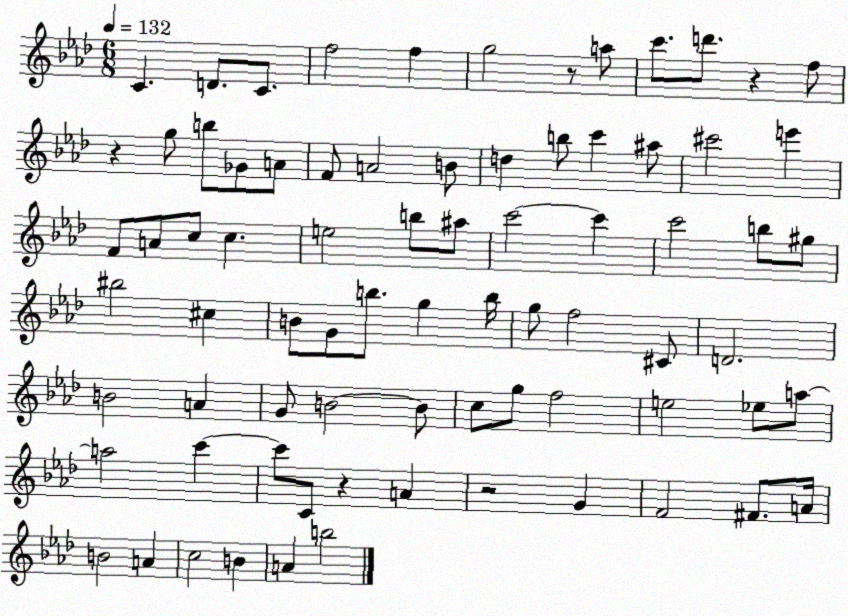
X:1
T:
M:6/8
L:1/8
Q:1/4=132
K:Ab
C3 =D3/2 C3/2 | f4 f2 | g4 z =a | c'3/2 =d'3/2 z2 f |
z2 g =b _G =A | F =A4 =B | =d2 =b c'2 ^a | ^c'4 =e'2 |
F =A c c3 | =e4 =b ^a | c'4- c'2 | c'4 =b ^g |
^b4 ^c2 | =B G =b3/2 g2 =b/2 | g f4 ^C | =D6 |
=B4 =A2 | G =B4- =B | c g f4 | =e4 _e =a- |
=a4 c'2- | c' C z2 =A2 | z4 G2 | F4 ^F3/2 =A/2 |
=B4 =A2 | c4 =B2 | =A2 =b4 |]